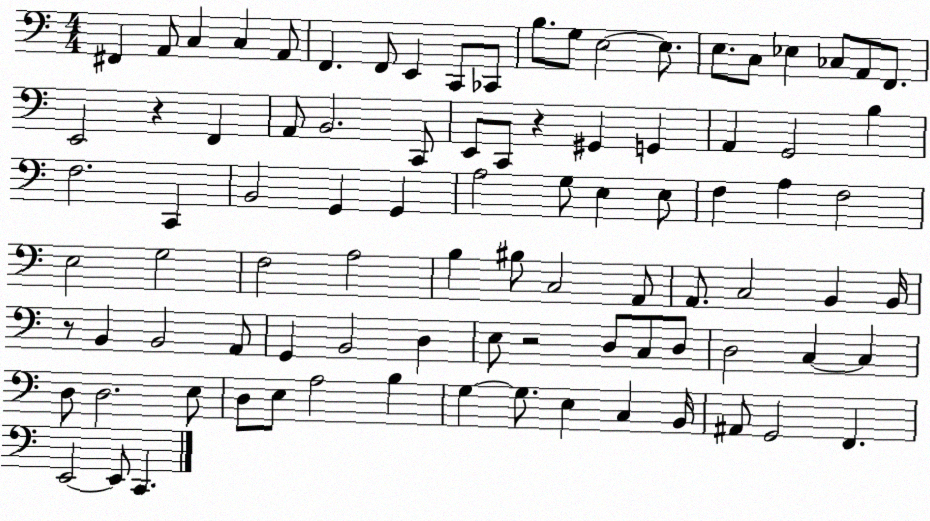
X:1
T:
M:4/4
L:1/8
K:C clef=bass
^F,,2 A,, C,2 C,2 A,, | F,,3 F,, E,,2 C,, _C,, | B,3/2 G, E,4- E,3/2 | E,3/2 C, _E,2 _C, A,, F,,3/2 |
E,,4 z2 F,,2 | A,, B,,6 C,, | E,, C,, z2 ^G,,2 =G,,2 | A,,2 G,,4 B,2 |
F,6 C,,2 | B,,4 G,,2 G,,2 | A,4 G, E,2 E, | F,2 A,2 F,4 |
E,4 G,4 | F,4 A,4 | B,2 ^B, C,4 A,, | A,,3/2 C,4 B,,2 B,,/2 |
z B,,2 B,,4 A,, | G,,2 B,,4 D,2 | E, z4 D, C, D, | D,4 C,2- C,2 |
D, D,6 E, | D, E, A,4 B,2 | G,2- G,3/2 E,2 C,2 B,,/2 | ^A,, G,,4 F,,3 |
E,,4- E,, C,,3 |]